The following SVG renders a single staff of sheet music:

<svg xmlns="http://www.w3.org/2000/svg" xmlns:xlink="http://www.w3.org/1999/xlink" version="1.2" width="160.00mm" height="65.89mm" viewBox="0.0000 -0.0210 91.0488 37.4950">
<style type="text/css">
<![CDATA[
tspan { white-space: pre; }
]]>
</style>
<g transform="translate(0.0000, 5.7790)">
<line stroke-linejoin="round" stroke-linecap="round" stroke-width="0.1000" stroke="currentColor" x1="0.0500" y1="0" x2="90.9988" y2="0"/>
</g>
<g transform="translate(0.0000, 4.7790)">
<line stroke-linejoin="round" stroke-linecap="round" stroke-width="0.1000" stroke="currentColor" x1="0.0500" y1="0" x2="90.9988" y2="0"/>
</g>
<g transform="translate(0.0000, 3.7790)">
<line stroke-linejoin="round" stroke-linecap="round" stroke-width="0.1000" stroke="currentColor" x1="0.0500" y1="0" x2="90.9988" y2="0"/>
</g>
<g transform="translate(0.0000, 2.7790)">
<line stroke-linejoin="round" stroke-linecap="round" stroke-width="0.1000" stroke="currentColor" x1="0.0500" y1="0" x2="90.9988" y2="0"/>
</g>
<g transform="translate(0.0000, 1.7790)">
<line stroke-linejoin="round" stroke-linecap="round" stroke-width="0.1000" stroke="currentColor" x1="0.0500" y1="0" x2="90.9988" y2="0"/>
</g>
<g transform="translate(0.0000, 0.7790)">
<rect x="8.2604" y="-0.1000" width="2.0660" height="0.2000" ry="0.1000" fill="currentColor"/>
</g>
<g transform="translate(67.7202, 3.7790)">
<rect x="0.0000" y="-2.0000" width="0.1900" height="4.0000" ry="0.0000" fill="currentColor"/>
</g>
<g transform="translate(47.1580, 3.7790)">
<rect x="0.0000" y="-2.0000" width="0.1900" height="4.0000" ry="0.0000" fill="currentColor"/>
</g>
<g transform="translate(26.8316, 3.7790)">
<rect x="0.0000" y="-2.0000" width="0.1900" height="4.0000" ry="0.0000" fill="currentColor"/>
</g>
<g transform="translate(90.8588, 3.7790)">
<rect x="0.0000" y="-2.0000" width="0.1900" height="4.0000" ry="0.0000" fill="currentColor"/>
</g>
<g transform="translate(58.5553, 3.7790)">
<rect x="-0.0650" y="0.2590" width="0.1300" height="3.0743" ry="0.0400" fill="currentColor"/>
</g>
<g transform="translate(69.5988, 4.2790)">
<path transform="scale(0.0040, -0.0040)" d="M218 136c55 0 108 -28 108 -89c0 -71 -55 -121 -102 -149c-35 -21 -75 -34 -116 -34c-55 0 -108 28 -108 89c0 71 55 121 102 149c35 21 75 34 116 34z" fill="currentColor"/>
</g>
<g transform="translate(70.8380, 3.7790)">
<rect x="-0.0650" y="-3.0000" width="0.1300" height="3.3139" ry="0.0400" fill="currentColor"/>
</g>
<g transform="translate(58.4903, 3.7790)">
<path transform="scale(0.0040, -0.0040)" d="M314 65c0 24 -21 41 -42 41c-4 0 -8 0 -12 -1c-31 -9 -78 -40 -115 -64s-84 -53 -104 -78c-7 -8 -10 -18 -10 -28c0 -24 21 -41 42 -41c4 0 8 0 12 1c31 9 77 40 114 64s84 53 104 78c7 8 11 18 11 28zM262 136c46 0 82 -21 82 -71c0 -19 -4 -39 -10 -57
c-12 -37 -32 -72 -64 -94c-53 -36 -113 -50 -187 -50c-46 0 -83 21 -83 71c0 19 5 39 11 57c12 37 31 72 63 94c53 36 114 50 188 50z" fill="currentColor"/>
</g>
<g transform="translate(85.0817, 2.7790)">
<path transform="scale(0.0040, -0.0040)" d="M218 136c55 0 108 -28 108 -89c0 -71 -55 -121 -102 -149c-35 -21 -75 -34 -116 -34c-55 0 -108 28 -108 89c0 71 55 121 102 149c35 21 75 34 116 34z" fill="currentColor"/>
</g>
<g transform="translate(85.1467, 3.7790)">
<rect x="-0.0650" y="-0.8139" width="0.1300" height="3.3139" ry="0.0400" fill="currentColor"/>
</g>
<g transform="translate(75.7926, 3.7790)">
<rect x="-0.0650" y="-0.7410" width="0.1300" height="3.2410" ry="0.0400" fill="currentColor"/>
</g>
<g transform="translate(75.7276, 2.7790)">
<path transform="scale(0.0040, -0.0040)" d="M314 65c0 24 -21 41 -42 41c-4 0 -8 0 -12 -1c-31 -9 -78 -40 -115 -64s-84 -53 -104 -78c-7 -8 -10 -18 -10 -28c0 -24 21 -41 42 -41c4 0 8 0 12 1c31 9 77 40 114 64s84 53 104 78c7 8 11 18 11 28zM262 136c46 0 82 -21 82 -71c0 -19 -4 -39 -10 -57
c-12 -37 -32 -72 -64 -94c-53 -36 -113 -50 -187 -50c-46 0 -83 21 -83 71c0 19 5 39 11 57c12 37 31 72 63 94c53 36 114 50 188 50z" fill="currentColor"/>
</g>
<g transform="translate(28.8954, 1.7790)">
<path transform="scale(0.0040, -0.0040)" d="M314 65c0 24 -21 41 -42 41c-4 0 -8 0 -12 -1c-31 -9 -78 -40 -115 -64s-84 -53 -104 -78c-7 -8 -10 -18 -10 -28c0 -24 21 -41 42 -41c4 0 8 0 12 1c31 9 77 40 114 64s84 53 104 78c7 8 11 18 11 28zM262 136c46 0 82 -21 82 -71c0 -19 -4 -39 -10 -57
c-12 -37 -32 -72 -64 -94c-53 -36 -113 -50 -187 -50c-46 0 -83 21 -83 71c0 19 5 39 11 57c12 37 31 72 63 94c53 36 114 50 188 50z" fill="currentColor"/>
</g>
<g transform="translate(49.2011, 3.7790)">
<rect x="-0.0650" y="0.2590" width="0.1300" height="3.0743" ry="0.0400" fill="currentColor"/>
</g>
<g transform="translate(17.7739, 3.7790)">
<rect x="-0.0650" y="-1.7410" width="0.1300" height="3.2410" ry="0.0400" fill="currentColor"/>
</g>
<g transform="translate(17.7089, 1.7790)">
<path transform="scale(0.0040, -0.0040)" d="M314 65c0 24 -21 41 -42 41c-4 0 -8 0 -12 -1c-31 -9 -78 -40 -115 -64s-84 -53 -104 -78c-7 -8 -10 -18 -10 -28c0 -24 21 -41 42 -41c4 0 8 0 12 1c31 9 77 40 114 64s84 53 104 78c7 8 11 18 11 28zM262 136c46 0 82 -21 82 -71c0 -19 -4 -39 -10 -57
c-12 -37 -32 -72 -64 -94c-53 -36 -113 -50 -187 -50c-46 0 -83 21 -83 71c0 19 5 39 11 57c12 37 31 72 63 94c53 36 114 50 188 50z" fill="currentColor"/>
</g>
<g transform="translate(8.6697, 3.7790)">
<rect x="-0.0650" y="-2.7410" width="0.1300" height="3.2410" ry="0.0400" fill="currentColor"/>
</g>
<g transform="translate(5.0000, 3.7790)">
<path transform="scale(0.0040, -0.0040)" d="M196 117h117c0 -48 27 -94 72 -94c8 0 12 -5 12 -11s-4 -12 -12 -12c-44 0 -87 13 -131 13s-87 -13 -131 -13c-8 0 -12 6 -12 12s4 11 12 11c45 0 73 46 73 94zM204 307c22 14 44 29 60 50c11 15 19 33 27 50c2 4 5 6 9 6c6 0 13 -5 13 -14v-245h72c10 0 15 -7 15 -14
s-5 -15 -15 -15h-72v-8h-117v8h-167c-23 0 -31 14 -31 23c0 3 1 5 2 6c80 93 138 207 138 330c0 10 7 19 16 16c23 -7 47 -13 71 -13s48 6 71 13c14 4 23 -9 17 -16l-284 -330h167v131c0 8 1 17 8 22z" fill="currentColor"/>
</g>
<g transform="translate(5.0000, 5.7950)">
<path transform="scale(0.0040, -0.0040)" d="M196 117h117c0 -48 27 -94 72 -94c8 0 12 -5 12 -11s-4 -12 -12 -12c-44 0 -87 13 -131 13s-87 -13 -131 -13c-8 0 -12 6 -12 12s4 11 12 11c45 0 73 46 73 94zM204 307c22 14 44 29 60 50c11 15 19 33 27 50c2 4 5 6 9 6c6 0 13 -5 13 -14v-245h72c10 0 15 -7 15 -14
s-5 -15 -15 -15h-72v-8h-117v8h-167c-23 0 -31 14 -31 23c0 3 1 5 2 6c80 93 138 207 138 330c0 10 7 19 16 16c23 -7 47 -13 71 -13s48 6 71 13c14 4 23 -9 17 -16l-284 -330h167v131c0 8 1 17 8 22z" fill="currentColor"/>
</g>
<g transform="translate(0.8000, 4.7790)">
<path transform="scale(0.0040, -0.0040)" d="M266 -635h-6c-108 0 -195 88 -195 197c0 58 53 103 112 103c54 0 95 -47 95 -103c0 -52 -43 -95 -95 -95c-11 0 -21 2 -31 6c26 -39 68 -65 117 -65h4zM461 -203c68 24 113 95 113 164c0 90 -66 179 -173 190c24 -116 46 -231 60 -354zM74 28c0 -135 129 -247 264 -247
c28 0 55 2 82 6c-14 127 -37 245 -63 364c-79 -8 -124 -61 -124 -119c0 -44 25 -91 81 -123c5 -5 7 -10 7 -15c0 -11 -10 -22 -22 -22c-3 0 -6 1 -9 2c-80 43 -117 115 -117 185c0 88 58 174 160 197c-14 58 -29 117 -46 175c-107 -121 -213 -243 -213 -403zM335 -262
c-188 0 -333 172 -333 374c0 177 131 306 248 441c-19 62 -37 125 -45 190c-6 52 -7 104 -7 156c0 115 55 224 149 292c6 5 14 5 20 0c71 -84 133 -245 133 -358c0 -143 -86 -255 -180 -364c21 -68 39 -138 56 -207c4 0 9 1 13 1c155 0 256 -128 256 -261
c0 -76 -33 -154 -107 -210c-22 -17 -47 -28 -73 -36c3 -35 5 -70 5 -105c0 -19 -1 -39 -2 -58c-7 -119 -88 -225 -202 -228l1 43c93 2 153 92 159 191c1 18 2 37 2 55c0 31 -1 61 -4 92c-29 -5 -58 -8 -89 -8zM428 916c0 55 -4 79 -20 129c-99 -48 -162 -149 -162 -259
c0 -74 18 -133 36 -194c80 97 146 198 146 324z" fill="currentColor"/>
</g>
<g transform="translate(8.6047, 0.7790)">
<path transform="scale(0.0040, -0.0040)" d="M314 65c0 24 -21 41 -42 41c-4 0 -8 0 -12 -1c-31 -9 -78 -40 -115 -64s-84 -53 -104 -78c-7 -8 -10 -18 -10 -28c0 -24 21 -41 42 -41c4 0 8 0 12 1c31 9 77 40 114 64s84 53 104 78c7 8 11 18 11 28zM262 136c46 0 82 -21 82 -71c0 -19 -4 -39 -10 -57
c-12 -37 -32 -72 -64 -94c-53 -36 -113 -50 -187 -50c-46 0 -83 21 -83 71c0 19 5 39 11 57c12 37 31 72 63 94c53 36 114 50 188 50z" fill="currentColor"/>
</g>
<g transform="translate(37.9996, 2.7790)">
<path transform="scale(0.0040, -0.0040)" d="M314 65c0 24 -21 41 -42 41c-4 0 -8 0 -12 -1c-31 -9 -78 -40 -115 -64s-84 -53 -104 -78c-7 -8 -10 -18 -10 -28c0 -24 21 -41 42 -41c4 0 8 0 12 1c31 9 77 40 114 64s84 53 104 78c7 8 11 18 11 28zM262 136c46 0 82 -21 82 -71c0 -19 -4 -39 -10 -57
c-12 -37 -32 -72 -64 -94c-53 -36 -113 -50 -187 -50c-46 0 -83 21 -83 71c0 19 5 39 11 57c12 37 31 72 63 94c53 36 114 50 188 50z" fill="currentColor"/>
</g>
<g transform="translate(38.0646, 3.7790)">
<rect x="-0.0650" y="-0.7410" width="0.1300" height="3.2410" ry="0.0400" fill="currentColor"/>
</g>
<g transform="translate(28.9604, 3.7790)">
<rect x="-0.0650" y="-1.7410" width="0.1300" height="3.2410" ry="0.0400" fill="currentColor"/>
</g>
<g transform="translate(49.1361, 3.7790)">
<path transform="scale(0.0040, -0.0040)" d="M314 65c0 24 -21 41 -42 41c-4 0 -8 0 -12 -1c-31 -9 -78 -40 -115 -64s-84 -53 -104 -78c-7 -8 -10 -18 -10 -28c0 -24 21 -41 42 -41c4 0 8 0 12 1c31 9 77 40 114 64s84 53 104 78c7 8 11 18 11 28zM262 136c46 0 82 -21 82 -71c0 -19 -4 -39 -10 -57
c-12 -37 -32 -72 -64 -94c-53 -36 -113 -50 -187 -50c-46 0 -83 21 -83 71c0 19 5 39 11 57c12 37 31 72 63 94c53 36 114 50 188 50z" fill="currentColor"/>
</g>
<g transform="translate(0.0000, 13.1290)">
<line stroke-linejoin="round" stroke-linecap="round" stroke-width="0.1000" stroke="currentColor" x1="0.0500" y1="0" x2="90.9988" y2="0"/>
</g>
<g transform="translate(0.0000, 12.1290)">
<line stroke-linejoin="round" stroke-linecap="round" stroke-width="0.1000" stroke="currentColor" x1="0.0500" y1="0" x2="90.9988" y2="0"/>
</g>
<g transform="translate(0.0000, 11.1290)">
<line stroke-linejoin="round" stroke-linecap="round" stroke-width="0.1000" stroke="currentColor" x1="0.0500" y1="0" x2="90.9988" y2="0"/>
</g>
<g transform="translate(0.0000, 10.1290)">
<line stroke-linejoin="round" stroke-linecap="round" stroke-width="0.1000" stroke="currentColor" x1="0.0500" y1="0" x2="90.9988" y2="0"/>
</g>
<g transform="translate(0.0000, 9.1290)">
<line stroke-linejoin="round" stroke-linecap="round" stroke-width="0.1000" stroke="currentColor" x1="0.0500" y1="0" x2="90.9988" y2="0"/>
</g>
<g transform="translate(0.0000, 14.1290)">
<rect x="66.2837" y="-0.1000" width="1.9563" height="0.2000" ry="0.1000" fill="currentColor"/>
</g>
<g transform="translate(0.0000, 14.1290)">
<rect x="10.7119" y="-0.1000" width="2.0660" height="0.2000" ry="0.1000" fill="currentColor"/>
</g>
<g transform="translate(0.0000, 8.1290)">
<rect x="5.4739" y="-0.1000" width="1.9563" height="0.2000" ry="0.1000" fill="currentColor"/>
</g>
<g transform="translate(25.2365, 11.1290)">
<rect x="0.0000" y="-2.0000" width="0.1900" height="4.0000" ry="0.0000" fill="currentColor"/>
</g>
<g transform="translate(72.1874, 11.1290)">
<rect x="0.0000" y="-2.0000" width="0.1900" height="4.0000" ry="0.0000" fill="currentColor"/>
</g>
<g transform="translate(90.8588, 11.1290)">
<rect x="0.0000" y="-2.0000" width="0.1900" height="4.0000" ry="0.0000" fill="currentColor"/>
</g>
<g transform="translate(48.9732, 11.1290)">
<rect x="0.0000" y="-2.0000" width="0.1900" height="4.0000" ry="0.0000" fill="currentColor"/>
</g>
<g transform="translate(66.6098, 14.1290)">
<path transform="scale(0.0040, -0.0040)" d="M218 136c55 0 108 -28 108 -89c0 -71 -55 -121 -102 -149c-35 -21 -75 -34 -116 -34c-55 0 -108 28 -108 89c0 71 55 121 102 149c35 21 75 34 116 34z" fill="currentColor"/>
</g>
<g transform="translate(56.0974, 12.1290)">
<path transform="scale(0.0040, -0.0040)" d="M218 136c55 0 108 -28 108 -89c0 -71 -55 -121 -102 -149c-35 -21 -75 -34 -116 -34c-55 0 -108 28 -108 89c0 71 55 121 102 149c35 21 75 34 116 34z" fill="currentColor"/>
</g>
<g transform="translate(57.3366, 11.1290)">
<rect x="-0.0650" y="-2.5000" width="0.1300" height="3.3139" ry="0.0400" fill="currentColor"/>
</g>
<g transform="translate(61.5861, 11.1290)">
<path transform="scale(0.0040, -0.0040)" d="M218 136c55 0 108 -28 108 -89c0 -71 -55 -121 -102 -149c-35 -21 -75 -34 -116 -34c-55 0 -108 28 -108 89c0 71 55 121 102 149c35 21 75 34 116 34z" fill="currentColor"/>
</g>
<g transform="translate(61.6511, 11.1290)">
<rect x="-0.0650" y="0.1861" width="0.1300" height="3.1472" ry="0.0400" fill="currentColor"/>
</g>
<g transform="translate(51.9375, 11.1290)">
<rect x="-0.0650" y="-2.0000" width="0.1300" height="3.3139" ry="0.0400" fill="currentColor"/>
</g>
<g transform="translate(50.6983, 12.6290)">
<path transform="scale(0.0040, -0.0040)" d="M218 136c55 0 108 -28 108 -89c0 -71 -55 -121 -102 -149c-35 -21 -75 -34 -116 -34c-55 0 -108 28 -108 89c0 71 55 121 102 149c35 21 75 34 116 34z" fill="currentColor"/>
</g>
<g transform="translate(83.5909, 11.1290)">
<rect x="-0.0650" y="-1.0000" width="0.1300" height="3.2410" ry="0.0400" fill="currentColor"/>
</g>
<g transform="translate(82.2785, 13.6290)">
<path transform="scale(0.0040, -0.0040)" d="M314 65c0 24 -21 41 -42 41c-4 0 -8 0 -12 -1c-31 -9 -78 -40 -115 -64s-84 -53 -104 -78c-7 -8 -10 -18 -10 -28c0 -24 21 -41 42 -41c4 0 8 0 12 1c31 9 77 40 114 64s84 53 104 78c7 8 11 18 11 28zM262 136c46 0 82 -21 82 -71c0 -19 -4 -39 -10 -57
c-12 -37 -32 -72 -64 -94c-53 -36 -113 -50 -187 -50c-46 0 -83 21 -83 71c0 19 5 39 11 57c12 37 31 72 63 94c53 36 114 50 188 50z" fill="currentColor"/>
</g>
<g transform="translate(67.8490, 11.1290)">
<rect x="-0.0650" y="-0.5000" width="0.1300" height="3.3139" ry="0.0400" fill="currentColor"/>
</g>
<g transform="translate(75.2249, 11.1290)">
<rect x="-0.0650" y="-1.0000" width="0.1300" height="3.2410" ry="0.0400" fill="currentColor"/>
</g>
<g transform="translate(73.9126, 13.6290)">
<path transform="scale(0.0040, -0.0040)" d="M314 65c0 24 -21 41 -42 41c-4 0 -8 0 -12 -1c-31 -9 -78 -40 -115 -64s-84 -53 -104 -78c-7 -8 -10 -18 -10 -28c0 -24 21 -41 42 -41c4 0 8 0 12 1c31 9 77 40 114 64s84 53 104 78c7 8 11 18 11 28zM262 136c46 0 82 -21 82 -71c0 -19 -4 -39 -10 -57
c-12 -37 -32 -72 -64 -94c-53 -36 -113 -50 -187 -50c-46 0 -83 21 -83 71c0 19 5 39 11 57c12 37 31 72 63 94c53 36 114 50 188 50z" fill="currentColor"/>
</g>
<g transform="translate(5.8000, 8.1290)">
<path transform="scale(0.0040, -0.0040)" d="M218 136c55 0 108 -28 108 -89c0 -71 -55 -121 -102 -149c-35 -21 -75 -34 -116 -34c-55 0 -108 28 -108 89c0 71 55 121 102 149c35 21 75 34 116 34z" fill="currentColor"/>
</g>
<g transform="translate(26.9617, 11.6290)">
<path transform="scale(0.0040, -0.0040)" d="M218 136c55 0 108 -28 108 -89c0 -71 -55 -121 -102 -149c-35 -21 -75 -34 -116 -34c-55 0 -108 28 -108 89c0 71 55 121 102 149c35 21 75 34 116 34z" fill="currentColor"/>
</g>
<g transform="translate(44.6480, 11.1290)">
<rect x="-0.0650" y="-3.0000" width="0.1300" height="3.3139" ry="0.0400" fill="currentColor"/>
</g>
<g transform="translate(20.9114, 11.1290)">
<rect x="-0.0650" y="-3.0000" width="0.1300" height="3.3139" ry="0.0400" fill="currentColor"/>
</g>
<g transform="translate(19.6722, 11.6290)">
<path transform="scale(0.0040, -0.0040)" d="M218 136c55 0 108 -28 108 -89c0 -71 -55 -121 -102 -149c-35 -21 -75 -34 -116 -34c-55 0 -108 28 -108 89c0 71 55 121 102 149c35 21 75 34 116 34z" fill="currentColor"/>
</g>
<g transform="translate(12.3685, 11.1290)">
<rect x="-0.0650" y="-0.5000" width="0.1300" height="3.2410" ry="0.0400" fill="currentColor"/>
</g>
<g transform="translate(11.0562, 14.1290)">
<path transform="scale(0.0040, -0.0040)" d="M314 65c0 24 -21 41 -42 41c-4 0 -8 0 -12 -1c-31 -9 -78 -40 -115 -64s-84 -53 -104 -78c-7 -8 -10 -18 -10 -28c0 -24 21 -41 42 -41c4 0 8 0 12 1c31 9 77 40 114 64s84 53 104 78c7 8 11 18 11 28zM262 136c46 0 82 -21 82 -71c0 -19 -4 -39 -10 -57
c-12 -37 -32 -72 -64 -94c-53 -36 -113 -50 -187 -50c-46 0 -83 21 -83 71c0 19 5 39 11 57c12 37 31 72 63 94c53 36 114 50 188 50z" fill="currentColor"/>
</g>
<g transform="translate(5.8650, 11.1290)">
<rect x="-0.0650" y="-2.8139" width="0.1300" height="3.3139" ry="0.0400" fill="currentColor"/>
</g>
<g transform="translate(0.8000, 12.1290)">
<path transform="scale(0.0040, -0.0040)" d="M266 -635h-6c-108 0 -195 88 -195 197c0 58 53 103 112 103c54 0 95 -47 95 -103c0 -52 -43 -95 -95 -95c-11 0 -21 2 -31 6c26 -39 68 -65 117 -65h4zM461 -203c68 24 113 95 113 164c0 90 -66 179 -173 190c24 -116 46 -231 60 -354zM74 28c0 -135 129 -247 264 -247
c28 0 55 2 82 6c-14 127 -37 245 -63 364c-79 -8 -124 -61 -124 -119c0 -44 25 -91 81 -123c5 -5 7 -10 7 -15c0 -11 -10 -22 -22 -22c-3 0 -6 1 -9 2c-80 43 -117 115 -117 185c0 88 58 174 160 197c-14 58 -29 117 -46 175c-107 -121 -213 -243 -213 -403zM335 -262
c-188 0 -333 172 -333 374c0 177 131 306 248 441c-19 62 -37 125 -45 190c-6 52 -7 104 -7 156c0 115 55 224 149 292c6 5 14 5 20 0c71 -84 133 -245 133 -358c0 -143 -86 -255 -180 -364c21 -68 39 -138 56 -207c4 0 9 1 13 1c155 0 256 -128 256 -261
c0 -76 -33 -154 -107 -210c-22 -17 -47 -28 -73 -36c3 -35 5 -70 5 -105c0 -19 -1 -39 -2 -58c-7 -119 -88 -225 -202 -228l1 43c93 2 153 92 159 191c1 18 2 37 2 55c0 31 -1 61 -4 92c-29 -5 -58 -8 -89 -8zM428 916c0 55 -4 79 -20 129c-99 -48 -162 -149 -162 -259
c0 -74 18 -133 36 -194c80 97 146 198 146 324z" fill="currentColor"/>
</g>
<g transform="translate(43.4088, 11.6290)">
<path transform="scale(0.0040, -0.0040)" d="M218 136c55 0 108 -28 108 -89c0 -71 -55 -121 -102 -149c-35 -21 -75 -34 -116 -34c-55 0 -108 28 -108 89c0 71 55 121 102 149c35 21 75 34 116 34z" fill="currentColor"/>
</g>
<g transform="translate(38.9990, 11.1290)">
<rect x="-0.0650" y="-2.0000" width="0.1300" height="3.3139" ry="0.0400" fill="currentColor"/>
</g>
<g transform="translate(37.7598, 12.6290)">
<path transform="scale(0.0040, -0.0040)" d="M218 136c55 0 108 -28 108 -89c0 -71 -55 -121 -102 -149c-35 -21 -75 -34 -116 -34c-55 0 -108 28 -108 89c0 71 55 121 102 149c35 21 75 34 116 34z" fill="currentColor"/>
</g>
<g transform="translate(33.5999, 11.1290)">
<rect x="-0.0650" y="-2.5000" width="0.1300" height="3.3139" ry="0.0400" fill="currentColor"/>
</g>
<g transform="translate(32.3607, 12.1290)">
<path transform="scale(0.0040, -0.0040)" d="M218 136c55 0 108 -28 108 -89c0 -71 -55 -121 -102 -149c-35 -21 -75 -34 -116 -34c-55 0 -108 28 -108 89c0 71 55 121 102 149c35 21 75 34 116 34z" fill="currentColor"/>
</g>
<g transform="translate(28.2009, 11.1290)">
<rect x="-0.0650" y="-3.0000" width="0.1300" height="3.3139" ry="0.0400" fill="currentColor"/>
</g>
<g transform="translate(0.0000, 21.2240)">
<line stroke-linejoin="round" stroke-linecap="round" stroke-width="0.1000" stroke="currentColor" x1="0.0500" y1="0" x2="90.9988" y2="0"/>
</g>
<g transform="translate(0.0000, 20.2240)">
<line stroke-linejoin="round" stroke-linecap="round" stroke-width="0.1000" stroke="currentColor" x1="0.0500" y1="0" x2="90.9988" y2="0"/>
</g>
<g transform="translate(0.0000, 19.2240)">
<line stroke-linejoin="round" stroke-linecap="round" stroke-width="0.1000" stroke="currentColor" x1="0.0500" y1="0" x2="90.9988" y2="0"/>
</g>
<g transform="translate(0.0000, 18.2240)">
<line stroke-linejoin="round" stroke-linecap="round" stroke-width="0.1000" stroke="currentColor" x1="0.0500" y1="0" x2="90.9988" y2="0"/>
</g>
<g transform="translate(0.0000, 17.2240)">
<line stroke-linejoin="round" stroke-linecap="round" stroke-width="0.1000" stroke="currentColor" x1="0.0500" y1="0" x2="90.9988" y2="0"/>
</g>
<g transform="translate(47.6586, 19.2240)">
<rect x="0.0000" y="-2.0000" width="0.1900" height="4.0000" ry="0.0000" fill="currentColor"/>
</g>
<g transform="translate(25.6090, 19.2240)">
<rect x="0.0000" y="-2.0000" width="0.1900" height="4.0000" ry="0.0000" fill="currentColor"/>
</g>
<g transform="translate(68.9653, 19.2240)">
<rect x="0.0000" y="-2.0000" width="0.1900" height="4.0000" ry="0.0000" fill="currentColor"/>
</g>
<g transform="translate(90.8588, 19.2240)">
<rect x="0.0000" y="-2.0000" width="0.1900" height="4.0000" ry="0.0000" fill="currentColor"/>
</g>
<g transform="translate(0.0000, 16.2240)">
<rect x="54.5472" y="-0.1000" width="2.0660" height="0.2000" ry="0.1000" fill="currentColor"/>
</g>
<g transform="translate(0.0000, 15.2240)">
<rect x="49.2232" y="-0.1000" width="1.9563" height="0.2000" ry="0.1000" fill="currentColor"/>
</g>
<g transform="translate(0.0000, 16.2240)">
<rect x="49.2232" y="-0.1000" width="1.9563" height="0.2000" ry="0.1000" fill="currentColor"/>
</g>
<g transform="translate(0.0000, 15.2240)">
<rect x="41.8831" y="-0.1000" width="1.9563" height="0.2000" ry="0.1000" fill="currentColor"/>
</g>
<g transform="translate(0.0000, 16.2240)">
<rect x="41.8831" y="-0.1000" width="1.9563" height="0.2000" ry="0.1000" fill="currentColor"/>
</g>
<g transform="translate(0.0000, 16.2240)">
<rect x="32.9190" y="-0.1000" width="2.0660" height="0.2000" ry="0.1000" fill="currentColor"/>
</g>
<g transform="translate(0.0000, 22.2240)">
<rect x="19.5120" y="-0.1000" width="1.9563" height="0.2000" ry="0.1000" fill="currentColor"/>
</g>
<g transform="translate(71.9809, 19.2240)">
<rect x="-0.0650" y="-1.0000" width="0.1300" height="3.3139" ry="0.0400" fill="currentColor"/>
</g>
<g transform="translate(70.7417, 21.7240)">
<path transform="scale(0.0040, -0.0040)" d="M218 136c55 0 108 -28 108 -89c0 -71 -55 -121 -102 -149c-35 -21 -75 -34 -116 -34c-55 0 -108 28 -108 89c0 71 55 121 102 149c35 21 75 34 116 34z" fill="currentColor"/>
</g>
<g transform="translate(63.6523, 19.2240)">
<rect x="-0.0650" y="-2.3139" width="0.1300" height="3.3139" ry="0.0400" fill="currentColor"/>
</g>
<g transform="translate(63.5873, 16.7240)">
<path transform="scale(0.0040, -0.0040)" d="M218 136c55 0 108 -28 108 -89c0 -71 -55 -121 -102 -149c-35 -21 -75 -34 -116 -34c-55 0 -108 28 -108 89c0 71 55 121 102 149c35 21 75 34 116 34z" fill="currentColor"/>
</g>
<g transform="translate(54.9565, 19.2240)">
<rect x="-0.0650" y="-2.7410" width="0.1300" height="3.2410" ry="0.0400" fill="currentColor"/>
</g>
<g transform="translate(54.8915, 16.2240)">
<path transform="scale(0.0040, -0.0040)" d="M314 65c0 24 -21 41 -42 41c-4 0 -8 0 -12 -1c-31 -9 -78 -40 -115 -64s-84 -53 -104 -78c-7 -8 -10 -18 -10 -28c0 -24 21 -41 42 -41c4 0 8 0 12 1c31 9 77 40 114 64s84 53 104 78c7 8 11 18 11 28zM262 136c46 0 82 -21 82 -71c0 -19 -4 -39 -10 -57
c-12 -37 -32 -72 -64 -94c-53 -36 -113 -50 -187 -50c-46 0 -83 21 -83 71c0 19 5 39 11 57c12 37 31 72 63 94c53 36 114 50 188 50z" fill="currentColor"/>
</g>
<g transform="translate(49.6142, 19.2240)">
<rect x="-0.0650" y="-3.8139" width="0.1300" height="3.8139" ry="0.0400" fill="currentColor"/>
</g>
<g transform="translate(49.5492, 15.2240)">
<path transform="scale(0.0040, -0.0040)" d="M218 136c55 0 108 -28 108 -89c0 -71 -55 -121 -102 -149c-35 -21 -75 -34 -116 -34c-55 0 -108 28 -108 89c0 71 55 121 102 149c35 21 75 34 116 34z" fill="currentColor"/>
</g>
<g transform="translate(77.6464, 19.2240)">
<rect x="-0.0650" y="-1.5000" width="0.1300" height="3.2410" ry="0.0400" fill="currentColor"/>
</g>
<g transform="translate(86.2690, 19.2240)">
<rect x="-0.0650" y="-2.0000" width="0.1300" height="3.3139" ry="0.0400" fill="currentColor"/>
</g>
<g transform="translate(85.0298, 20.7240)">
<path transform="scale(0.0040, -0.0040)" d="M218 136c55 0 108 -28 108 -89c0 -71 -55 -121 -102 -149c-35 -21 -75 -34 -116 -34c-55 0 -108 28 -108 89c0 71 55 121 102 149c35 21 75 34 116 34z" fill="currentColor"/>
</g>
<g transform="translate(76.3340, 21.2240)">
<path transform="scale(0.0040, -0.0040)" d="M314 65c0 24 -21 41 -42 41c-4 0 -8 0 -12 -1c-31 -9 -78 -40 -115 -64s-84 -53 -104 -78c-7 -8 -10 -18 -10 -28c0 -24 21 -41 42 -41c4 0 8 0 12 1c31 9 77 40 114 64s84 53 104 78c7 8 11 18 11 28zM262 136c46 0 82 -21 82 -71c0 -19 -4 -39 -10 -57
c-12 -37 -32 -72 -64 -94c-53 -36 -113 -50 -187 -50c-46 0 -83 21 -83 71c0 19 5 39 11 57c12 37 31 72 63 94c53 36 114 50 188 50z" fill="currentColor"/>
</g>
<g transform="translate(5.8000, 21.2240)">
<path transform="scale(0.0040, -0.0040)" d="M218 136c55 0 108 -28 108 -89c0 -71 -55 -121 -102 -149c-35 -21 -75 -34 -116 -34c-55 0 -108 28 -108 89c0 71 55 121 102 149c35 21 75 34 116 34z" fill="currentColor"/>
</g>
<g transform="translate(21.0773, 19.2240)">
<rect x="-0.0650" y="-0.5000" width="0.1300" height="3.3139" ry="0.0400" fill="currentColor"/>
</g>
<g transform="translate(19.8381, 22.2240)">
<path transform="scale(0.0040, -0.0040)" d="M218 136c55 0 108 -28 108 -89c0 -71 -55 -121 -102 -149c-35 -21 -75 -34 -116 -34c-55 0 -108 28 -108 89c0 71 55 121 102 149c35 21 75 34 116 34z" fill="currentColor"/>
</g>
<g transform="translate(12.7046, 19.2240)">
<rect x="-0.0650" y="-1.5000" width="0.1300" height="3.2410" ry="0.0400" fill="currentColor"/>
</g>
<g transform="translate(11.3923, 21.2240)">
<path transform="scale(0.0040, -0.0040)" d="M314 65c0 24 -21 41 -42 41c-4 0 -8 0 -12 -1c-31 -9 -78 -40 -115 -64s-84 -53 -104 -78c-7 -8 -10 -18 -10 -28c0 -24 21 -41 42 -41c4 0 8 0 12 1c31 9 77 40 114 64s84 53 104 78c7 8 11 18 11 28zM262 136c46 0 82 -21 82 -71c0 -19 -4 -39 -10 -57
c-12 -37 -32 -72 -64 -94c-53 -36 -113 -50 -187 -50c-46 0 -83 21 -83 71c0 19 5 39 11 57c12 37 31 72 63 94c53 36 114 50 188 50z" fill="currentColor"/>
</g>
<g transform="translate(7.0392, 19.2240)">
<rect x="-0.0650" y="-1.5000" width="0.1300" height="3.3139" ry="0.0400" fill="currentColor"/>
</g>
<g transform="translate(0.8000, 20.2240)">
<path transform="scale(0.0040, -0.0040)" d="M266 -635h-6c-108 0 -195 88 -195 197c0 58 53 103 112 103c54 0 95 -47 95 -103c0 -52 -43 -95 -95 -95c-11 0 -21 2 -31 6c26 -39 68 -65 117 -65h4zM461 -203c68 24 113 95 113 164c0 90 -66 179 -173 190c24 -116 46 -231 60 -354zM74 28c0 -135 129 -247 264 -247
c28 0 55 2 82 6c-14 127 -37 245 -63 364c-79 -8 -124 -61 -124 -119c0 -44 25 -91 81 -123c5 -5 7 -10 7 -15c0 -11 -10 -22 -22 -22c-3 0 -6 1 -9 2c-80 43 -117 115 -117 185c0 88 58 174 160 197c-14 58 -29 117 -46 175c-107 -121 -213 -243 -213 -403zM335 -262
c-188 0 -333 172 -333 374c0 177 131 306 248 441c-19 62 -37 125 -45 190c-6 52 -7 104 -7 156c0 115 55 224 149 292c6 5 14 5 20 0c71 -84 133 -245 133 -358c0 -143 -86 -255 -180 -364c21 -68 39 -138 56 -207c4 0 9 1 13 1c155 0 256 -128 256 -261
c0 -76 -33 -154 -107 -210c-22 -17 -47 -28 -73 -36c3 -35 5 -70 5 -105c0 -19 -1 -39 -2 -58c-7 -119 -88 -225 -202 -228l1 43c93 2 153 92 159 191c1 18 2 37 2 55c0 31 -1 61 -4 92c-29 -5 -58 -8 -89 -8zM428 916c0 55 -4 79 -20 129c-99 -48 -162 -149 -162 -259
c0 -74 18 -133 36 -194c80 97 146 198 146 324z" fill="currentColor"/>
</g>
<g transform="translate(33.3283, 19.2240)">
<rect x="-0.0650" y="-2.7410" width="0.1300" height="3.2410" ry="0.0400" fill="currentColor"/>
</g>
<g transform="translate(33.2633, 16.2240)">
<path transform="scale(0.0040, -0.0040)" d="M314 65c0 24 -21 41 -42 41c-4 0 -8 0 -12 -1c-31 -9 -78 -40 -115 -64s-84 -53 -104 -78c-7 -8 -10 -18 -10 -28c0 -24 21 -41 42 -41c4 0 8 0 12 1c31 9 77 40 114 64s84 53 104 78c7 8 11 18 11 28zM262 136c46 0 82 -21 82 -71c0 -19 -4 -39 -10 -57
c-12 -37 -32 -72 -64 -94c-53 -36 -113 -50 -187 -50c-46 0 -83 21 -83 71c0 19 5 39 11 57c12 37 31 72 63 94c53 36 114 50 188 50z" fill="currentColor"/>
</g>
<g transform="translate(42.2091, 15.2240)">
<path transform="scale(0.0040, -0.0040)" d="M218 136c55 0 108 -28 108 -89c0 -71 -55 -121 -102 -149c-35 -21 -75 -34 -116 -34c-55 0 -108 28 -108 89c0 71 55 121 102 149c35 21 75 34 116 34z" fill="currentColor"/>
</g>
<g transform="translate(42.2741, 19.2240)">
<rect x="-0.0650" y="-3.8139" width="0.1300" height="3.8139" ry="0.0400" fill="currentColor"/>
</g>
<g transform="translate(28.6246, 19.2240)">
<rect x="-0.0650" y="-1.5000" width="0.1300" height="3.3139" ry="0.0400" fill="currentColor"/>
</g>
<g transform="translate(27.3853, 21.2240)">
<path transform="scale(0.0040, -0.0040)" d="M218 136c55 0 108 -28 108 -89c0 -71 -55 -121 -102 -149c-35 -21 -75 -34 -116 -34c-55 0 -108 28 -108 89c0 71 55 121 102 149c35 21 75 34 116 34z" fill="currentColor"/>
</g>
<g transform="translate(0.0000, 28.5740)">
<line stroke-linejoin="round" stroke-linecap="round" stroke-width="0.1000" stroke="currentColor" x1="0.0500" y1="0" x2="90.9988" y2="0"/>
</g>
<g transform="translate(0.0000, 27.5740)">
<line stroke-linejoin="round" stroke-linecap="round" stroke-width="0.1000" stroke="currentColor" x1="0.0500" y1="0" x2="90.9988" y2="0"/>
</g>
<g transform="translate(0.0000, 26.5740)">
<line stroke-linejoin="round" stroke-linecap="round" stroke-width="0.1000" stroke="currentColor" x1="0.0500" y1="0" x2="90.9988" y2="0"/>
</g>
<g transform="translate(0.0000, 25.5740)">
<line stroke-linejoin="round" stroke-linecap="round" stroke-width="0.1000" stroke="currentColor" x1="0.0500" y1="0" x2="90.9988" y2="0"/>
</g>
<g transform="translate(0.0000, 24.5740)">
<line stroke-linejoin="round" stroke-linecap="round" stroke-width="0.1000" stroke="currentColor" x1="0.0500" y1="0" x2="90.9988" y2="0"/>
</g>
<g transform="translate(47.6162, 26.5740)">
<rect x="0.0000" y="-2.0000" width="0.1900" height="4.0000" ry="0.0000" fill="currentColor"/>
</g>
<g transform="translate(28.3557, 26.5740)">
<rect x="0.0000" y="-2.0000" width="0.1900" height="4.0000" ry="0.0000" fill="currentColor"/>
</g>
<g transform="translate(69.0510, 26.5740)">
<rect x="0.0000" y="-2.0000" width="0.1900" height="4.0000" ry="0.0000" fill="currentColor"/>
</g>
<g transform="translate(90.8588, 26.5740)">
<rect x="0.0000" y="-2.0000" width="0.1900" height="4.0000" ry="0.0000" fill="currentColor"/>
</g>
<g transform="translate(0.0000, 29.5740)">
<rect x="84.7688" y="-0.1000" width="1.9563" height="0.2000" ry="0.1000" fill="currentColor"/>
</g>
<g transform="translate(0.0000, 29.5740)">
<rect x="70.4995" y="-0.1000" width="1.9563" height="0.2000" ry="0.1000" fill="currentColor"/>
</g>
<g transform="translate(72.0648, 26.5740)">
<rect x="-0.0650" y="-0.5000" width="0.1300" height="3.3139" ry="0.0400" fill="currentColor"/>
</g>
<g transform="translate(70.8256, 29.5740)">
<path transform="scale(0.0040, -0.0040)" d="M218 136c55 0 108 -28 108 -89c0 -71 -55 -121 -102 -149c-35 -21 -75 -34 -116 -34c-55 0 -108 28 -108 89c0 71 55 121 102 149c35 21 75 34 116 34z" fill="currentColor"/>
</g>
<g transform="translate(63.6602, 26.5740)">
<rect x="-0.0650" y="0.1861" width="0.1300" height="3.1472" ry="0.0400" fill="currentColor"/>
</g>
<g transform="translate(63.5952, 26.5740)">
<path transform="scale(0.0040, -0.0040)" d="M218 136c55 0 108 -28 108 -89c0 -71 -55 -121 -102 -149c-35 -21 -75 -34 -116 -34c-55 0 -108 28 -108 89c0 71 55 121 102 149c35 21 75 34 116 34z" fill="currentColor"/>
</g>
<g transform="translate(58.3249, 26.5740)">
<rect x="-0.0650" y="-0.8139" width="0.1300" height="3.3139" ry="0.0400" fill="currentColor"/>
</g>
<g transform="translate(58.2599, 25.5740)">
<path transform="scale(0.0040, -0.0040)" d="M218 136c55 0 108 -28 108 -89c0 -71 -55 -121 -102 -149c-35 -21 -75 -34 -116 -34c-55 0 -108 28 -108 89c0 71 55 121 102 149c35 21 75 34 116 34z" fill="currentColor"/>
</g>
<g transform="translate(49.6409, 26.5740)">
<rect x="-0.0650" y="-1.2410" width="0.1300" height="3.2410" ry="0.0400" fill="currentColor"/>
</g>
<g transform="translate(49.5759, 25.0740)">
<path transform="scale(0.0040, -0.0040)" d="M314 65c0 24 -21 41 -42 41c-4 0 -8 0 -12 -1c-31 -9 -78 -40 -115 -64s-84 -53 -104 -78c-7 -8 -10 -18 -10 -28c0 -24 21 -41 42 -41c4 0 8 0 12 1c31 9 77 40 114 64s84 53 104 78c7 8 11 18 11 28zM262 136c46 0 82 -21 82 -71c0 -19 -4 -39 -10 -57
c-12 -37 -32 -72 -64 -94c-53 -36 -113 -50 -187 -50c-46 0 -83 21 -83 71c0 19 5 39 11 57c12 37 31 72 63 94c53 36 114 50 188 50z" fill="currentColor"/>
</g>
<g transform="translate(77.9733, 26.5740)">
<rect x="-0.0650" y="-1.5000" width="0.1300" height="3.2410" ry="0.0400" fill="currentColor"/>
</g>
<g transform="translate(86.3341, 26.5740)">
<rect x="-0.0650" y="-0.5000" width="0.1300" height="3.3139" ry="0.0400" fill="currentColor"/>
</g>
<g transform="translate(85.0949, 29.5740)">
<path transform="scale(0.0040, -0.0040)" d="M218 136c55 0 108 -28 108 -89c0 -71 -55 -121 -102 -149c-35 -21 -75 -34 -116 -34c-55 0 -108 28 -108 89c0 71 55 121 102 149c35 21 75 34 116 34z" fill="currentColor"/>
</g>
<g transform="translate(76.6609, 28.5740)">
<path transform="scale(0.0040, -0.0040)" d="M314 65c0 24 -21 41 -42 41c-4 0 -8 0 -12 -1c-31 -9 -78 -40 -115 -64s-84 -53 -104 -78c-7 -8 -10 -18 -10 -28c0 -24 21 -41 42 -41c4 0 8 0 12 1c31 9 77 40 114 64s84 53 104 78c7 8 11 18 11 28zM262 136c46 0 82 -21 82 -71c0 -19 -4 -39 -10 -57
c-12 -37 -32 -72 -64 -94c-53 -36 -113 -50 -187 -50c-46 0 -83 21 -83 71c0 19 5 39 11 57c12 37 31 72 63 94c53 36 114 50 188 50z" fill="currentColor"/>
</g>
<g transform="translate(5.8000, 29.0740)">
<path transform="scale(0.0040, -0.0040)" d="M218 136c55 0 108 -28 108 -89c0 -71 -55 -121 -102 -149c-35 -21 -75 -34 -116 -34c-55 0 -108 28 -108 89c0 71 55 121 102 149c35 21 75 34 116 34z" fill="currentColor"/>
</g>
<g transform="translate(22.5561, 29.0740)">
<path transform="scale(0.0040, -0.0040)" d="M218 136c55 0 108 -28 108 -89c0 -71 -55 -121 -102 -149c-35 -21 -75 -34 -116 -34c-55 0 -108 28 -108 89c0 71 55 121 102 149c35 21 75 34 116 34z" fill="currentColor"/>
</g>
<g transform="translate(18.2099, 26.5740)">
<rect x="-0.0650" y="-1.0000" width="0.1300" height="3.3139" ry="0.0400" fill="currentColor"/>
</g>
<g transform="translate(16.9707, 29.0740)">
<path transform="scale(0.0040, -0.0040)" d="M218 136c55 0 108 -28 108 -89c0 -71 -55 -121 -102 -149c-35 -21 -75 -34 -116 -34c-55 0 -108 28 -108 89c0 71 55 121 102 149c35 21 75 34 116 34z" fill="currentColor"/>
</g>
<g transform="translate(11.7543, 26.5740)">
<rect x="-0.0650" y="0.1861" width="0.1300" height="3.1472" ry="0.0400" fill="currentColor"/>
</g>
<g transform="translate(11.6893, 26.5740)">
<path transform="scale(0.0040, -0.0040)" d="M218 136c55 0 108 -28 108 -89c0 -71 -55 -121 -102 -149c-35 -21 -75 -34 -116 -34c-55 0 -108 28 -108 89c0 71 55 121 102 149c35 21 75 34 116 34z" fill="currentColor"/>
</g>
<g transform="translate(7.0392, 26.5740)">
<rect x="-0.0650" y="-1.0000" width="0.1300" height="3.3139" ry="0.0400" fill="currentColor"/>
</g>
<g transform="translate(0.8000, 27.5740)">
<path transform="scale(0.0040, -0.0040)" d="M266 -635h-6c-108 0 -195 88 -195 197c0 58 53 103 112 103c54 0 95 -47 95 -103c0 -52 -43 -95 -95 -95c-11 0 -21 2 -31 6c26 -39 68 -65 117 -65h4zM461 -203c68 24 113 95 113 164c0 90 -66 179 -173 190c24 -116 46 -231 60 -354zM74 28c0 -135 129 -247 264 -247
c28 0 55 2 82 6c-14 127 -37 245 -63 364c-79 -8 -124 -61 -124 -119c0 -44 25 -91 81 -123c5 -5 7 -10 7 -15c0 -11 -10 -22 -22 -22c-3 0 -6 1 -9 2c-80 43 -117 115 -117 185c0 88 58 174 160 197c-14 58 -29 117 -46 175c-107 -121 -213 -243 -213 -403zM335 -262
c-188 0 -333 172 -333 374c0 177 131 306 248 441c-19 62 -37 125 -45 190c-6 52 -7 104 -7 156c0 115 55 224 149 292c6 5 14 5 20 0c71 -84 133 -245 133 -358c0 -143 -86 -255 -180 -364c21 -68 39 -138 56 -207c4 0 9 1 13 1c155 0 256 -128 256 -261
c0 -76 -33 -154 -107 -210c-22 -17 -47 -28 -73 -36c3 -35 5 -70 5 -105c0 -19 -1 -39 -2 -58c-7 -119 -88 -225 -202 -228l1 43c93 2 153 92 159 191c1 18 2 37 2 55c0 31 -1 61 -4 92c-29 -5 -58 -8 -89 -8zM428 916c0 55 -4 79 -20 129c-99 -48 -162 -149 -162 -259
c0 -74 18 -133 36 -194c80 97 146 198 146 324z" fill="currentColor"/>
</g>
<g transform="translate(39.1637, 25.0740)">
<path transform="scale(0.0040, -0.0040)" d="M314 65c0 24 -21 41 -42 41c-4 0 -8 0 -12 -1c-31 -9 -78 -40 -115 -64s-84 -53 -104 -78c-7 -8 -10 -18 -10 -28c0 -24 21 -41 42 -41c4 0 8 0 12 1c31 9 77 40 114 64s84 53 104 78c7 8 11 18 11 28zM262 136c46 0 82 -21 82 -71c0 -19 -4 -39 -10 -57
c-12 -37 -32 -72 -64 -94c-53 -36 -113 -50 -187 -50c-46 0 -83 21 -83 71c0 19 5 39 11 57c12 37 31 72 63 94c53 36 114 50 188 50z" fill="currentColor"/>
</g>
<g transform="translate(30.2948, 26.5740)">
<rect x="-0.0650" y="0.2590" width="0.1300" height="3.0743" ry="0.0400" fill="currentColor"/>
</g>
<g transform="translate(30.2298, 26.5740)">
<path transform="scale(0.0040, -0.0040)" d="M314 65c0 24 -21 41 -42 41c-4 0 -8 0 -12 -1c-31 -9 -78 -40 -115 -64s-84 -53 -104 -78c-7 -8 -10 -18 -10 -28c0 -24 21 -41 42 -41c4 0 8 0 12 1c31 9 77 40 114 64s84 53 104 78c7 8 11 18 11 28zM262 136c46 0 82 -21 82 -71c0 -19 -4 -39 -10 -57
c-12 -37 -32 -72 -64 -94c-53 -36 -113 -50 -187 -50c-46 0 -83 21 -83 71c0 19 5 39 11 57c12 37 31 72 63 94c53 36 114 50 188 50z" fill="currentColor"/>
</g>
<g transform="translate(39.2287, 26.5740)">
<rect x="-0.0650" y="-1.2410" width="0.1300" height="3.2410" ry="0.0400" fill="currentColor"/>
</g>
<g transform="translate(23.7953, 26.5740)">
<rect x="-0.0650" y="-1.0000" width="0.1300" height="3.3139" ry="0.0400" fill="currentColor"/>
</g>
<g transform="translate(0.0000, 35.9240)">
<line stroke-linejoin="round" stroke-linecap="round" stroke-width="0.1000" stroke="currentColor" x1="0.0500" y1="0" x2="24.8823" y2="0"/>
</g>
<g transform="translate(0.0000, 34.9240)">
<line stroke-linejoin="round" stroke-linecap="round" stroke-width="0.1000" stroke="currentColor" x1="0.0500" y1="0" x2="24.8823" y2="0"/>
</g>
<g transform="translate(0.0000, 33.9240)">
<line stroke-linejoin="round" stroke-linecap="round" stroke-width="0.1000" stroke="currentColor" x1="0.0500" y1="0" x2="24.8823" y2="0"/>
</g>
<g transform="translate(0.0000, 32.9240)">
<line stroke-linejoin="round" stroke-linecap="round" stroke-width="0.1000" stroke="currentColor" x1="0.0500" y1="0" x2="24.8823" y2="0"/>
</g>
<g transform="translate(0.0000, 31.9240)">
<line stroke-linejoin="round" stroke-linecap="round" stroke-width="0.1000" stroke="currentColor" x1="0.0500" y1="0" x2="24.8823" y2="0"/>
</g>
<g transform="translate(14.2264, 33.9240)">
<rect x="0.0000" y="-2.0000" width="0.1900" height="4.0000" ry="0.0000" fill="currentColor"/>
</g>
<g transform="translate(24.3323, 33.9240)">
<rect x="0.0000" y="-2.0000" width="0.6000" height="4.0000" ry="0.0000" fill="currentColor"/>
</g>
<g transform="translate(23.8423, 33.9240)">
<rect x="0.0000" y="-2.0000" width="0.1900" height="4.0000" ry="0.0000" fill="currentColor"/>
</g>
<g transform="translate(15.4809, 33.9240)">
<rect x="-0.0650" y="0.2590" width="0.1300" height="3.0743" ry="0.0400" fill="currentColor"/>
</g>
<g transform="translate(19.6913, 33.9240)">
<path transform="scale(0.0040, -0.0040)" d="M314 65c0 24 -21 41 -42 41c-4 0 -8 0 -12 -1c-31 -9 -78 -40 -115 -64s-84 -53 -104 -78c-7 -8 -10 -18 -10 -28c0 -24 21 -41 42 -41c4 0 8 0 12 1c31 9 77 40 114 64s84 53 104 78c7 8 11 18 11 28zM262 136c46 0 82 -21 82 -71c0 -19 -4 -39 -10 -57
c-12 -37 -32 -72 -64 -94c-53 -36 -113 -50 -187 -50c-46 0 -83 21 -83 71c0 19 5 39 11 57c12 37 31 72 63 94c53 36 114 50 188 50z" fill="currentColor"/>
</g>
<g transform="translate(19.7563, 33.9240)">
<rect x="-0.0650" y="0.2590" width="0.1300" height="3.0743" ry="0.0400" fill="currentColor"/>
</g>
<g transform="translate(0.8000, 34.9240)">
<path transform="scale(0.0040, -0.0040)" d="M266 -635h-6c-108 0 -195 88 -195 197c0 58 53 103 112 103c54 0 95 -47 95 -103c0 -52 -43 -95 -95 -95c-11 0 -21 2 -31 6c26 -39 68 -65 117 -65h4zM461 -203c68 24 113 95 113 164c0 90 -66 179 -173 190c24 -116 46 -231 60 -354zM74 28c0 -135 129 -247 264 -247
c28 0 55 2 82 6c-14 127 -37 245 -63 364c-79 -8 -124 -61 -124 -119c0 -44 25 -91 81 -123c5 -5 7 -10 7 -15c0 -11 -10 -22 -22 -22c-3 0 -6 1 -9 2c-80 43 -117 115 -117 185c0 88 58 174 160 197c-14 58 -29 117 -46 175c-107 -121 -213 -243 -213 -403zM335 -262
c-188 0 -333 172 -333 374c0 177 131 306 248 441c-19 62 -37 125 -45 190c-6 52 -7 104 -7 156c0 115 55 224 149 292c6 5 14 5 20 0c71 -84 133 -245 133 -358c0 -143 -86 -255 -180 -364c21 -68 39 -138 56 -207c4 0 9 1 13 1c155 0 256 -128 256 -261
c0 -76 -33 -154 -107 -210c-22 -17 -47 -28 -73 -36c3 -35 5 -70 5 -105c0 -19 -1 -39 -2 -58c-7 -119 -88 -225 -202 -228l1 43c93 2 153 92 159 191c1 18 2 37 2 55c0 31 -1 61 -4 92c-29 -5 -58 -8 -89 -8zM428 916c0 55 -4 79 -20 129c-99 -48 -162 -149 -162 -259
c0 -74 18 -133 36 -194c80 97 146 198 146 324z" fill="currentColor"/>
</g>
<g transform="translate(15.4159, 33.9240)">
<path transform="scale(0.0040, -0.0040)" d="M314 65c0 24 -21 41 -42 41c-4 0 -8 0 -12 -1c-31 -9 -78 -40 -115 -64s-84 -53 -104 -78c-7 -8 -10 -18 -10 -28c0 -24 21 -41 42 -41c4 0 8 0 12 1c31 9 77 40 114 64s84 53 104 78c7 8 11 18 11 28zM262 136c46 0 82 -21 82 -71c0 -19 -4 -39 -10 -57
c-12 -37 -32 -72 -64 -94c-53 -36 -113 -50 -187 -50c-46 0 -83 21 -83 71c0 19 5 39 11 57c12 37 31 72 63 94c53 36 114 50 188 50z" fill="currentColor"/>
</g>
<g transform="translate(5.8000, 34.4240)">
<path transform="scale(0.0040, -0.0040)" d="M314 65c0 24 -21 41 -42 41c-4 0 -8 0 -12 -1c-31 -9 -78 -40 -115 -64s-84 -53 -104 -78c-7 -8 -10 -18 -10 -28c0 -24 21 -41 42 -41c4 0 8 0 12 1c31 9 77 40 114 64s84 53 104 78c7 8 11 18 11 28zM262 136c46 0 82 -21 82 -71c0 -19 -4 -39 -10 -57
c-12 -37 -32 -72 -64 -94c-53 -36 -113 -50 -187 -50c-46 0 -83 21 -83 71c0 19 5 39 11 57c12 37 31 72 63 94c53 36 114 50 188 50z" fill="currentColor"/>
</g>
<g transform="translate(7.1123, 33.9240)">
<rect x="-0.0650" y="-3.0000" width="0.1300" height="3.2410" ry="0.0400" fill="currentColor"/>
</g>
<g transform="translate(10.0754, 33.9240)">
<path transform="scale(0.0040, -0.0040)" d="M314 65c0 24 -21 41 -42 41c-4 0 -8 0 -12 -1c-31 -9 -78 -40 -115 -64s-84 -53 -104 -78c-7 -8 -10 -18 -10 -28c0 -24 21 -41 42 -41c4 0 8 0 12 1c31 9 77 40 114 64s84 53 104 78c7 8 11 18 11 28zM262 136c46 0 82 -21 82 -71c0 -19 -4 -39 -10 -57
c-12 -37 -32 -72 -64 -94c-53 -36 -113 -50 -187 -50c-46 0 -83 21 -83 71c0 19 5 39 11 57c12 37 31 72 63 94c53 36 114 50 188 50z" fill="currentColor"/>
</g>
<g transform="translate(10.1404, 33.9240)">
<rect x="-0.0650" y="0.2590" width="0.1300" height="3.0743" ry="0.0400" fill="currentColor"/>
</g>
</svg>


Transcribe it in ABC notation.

X:1
T:
M:4/4
L:1/8
K:C
a4 f4 | f4 d4 | B4 B4 | A2 d4 d2 |
a2 C4 A2 | A2 G2 F2 A2 | F2 G2 B2 C2 | D4 D4 |
E2 E4 C2 | E2 a4 c'2 | c'2 a4 g2 | D2 E4 F2 |
D2 B2 D2 D2 | B4 e4 | e4 d2 B2 | C2 E4 C2 |
A4 B4 | B4 B4 |]